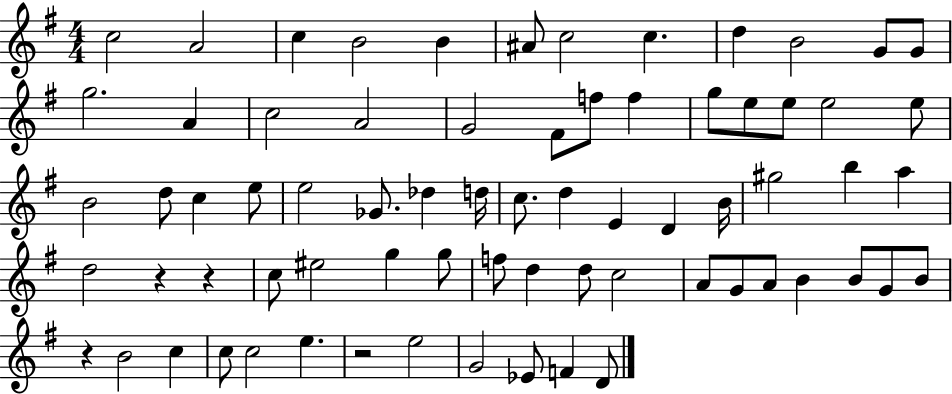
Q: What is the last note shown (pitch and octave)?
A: D4